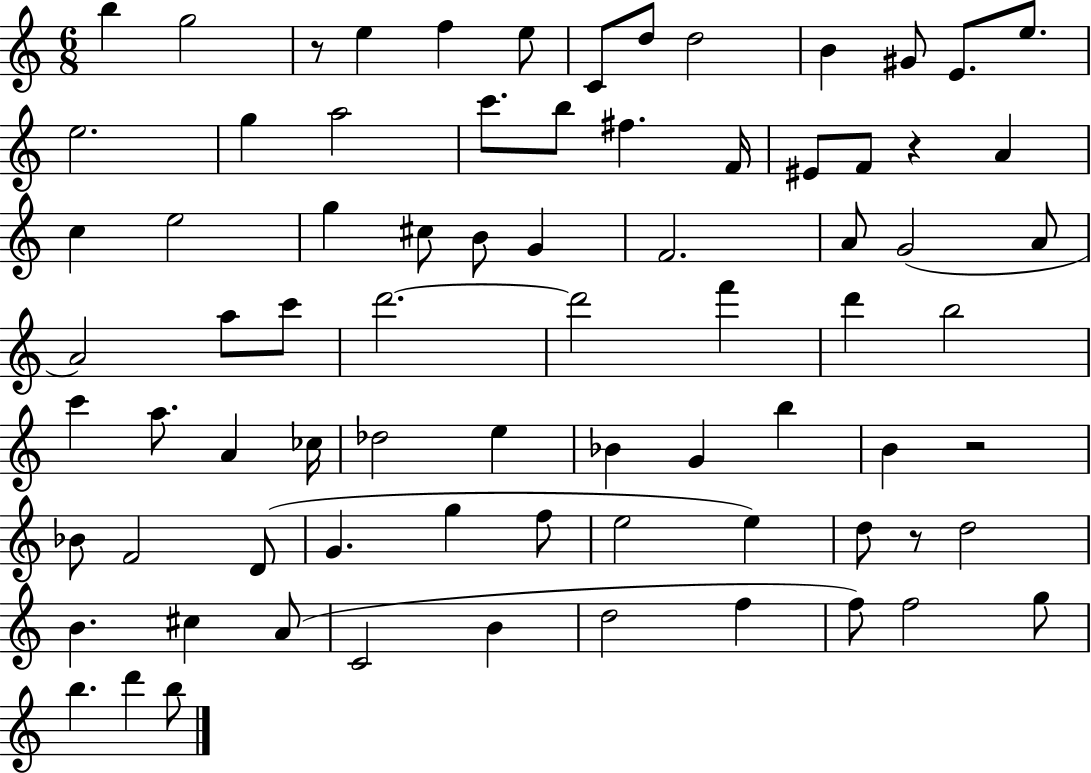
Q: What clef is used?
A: treble